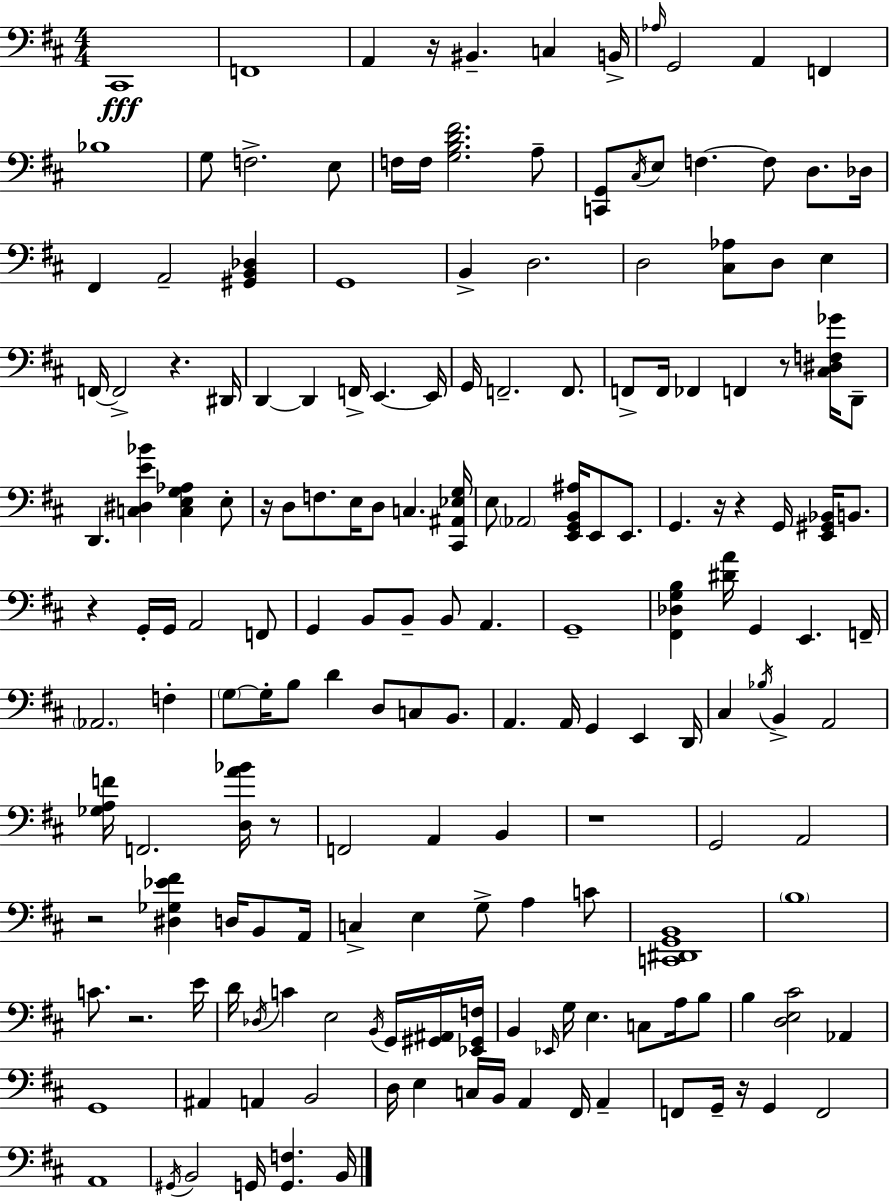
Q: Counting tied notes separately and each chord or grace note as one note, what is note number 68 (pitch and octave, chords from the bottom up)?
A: G2